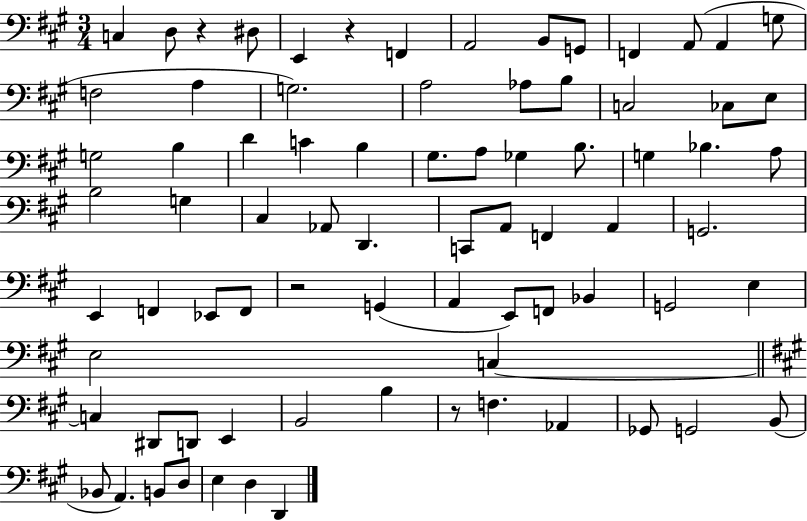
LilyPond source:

{
  \clef bass
  \numericTimeSignature
  \time 3/4
  \key a \major
  c4 d8 r4 dis8 | e,4 r4 f,4 | a,2 b,8 g,8 | f,4 a,8( a,4 g8 | \break f2 a4 | g2.) | a2 aes8 b8 | c2 ces8 e8 | \break g2 b4 | d'4 c'4 b4 | gis8. a8 ges4 b8. | g4 bes4. a8 | \break b2 g4 | cis4 aes,8 d,4. | c,8 a,8 f,4 a,4 | g,2. | \break e,4 f,4 ees,8 f,8 | r2 g,4( | a,4 e,8) f,8 bes,4 | g,2 e4 | \break e2 c4~ | \bar "||" \break \key a \major c4 dis,8 d,8 e,4 | b,2 b4 | r8 f4. aes,4 | ges,8 g,2 b,8( | \break bes,8 a,4.) b,8 d8 | e4 d4 d,4 | \bar "|."
}